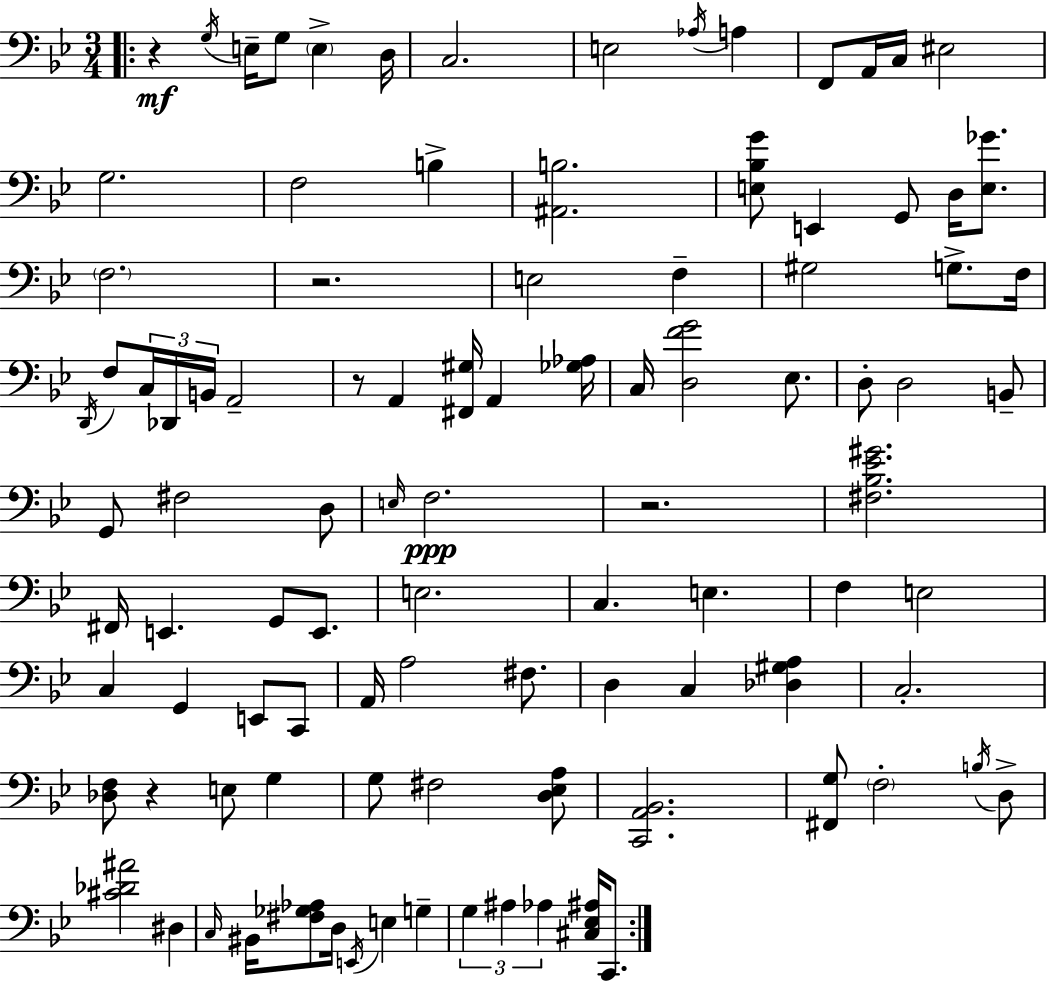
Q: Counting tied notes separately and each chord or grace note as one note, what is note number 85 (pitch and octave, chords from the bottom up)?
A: B#2